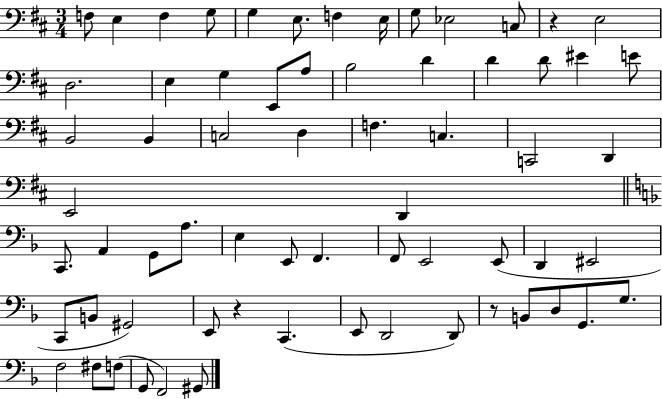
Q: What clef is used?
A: bass